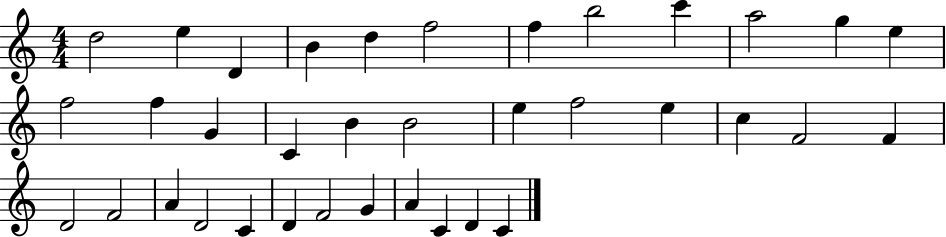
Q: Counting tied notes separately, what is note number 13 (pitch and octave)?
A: F5